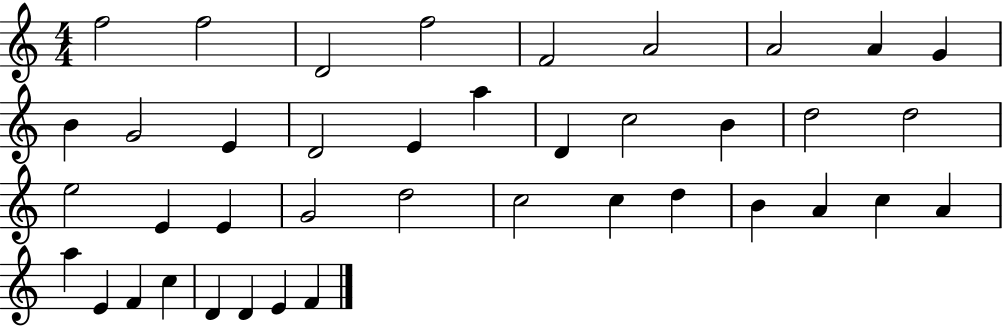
F5/h F5/h D4/h F5/h F4/h A4/h A4/h A4/q G4/q B4/q G4/h E4/q D4/h E4/q A5/q D4/q C5/h B4/q D5/h D5/h E5/h E4/q E4/q G4/h D5/h C5/h C5/q D5/q B4/q A4/q C5/q A4/q A5/q E4/q F4/q C5/q D4/q D4/q E4/q F4/q